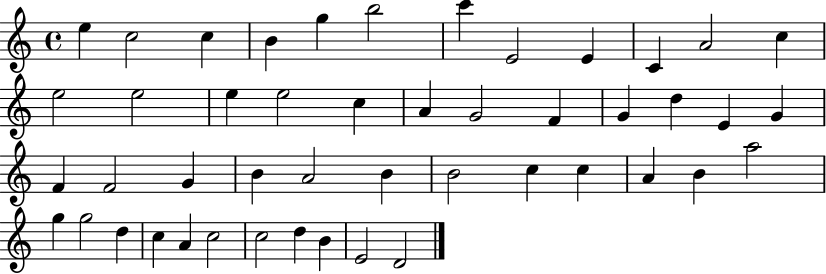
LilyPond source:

{
  \clef treble
  \time 4/4
  \defaultTimeSignature
  \key c \major
  e''4 c''2 c''4 | b'4 g''4 b''2 | c'''4 e'2 e'4 | c'4 a'2 c''4 | \break e''2 e''2 | e''4 e''2 c''4 | a'4 g'2 f'4 | g'4 d''4 e'4 g'4 | \break f'4 f'2 g'4 | b'4 a'2 b'4 | b'2 c''4 c''4 | a'4 b'4 a''2 | \break g''4 g''2 d''4 | c''4 a'4 c''2 | c''2 d''4 b'4 | e'2 d'2 | \break \bar "|."
}